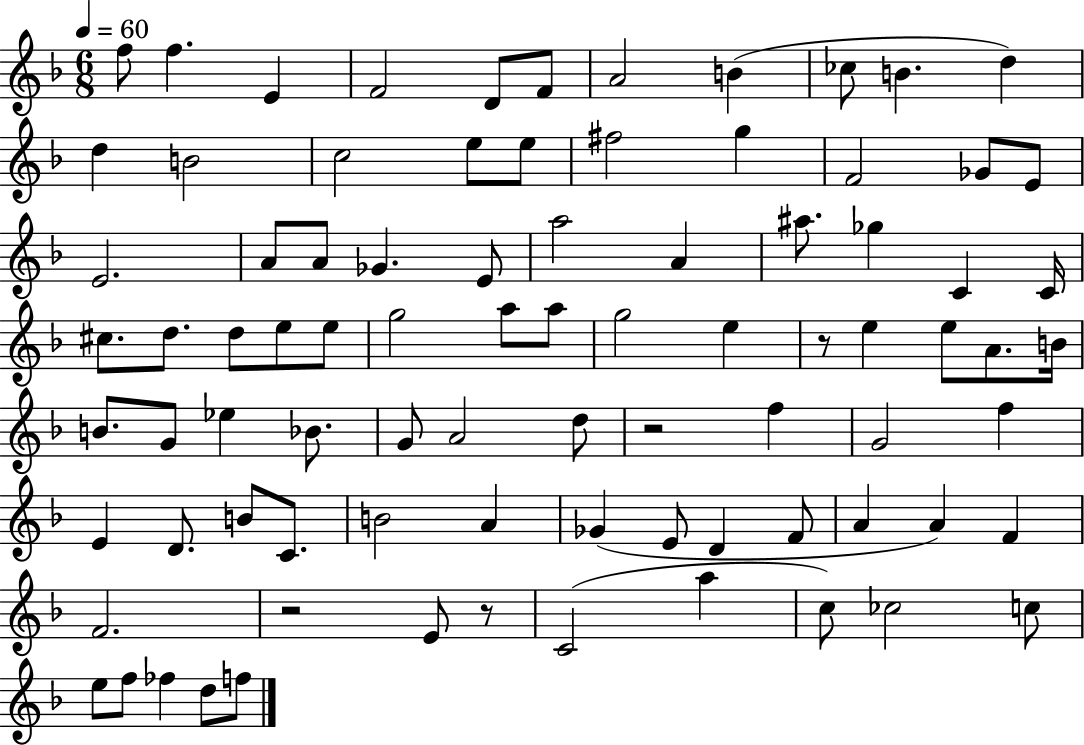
{
  \clef treble
  \numericTimeSignature
  \time 6/8
  \key f \major
  \tempo 4 = 60
  f''8 f''4. e'4 | f'2 d'8 f'8 | a'2 b'4( | ces''8 b'4. d''4) | \break d''4 b'2 | c''2 e''8 e''8 | fis''2 g''4 | f'2 ges'8 e'8 | \break e'2. | a'8 a'8 ges'4. e'8 | a''2 a'4 | ais''8. ges''4 c'4 c'16 | \break cis''8. d''8. d''8 e''8 e''8 | g''2 a''8 a''8 | g''2 e''4 | r8 e''4 e''8 a'8. b'16 | \break b'8. g'8 ees''4 bes'8. | g'8 a'2 d''8 | r2 f''4 | g'2 f''4 | \break e'4 d'8. b'8 c'8. | b'2 a'4 | ges'4( e'8 d'4 f'8 | a'4 a'4) f'4 | \break f'2. | r2 e'8 r8 | c'2( a''4 | c''8) ces''2 c''8 | \break e''8 f''8 fes''4 d''8 f''8 | \bar "|."
}